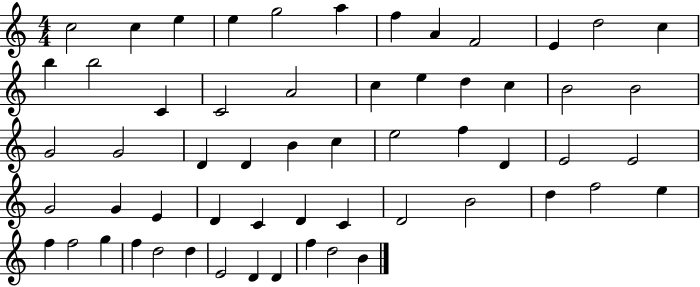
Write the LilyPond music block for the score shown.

{
  \clef treble
  \numericTimeSignature
  \time 4/4
  \key c \major
  c''2 c''4 e''4 | e''4 g''2 a''4 | f''4 a'4 f'2 | e'4 d''2 c''4 | \break b''4 b''2 c'4 | c'2 a'2 | c''4 e''4 d''4 c''4 | b'2 b'2 | \break g'2 g'2 | d'4 d'4 b'4 c''4 | e''2 f''4 d'4 | e'2 e'2 | \break g'2 g'4 e'4 | d'4 c'4 d'4 c'4 | d'2 b'2 | d''4 f''2 e''4 | \break f''4 f''2 g''4 | f''4 d''2 d''4 | e'2 d'4 d'4 | f''4 d''2 b'4 | \break \bar "|."
}